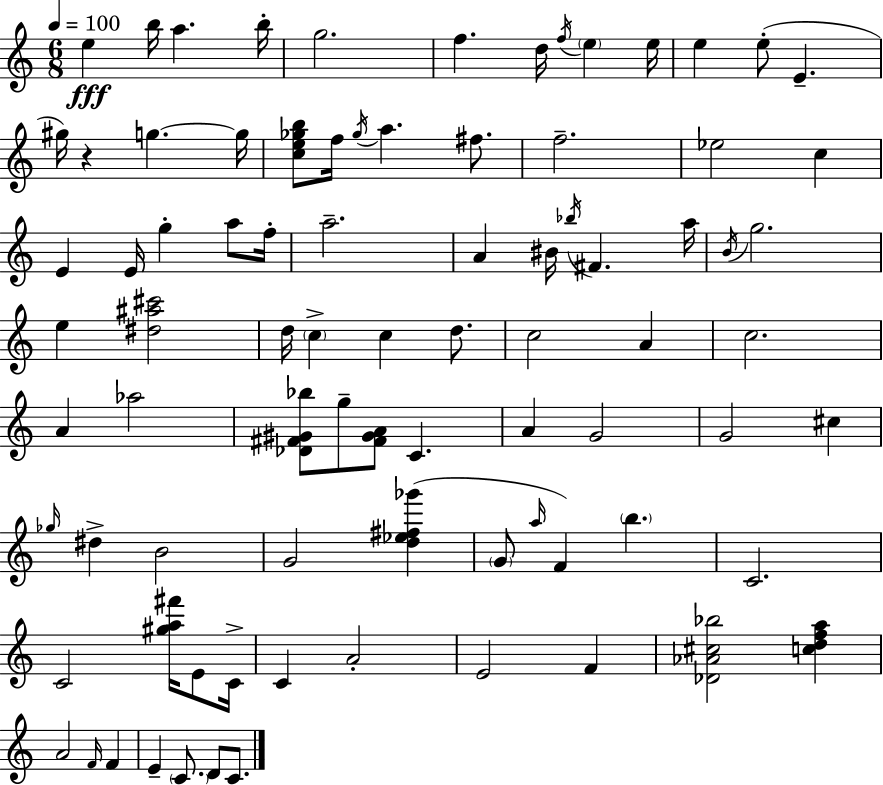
E5/q B5/s A5/q. B5/s G5/h. F5/q. D5/s {F5/s} E5/q E5/s E5/q E5/e E4/q. G#5/s R/q G5/q. G5/s [C5,E5,Gb5,B5]/e F5/s {Gb5/s} A5/q. F#5/e. F5/h. Eb5/h C5/q E4/q E4/s G5/q A5/e F5/s A5/h. A4/q B#4/s {Bb5/s} F#4/q. A5/s {B4/s} G5/h. E5/q [D#5,A#5,C#6]/h D5/s C5/q C5/q D5/e. C5/h A4/q C5/h. A4/q Ab5/h [Db4,F#4,G#4,Bb5]/e G5/e [F#4,G#4,A4]/e C4/q. A4/q G4/h G4/h C#5/q {Gb5/s} D#5/q B4/h G4/h [D5,Eb5,F#5,Gb6]/q G4/e {A5/s} F4/q B5/q. C4/h. C4/h [G#5,A5,F#6]/s E4/e C4/s C4/q A4/h E4/h F4/q [Db4,Ab4,C#5,Bb5]/h [C5,D5,F5,A5]/q A4/h {F4/s} F4/q E4/q C4/e. D4/e C4/e.